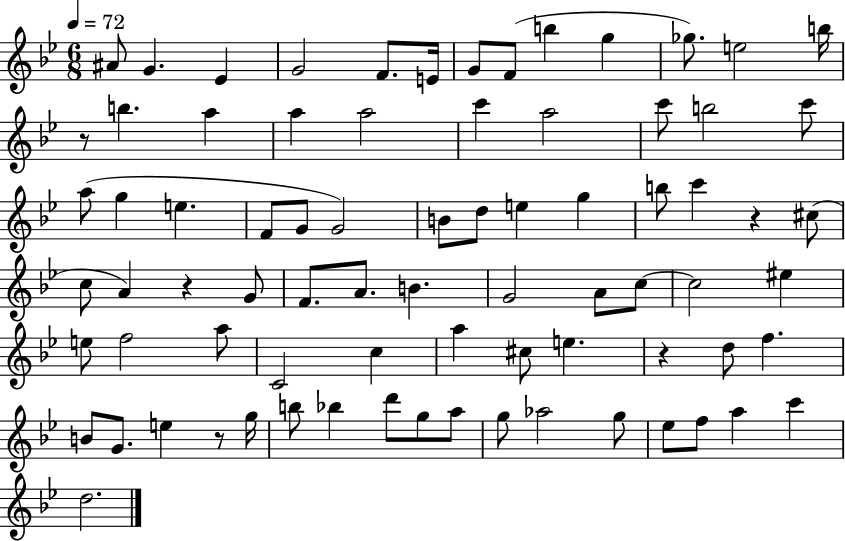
X:1
T:
M:6/8
L:1/8
Q:1/4=72
K:Bb
^A G3 E2 | G4 F3/2 =E/2 | G (F =b2 g2 | _g3/2) =e4 =b/2 |
z =b3 a2 | a2 a4 | c'2 a4 | c' =b4 c' |
(a g2 =e3 | F G G4) | =B d =e2 g2 | =b c'2 z2 (^c |
c A2) z2 G | F3/2 A3/2 =B3 | G4 A c- | c4 ^e2 |
=e f4 a | C4 c2 | a2 ^c =e3 | z2 d f3 |
=B G3/2 =e2 z g/2 | =b _b2 d' g a | g _a4 g | e f a2 c'2 |
d6 |]